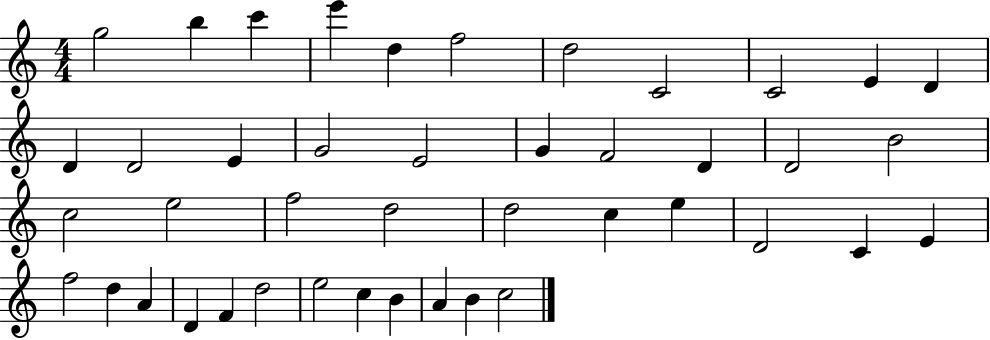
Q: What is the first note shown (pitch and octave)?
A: G5